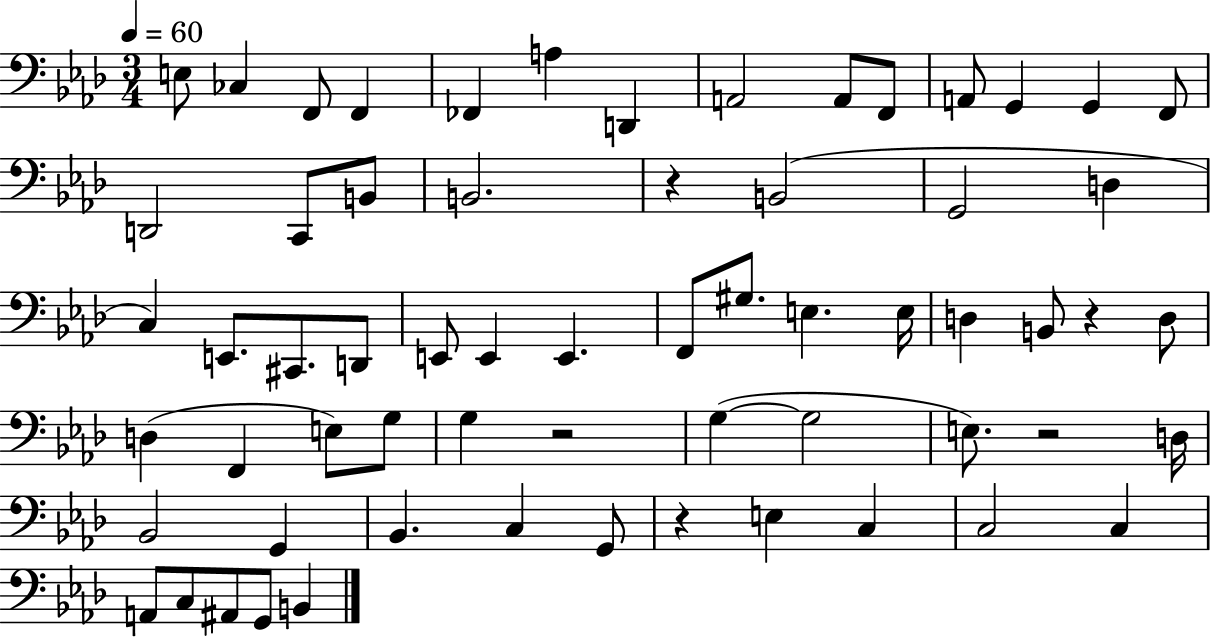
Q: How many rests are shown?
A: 5